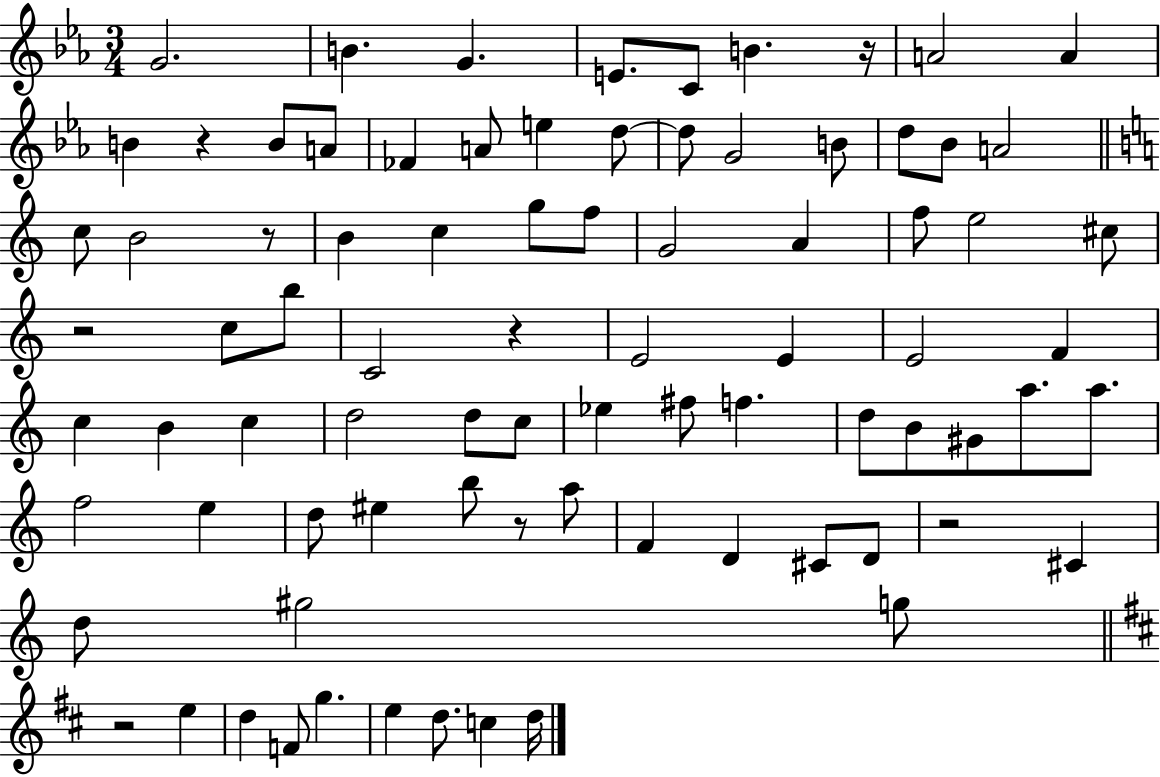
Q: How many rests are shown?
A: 8